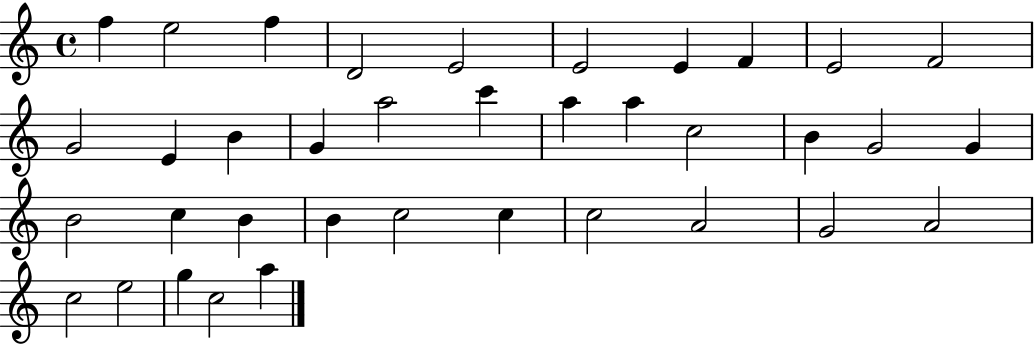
{
  \clef treble
  \time 4/4
  \defaultTimeSignature
  \key c \major
  f''4 e''2 f''4 | d'2 e'2 | e'2 e'4 f'4 | e'2 f'2 | \break g'2 e'4 b'4 | g'4 a''2 c'''4 | a''4 a''4 c''2 | b'4 g'2 g'4 | \break b'2 c''4 b'4 | b'4 c''2 c''4 | c''2 a'2 | g'2 a'2 | \break c''2 e''2 | g''4 c''2 a''4 | \bar "|."
}